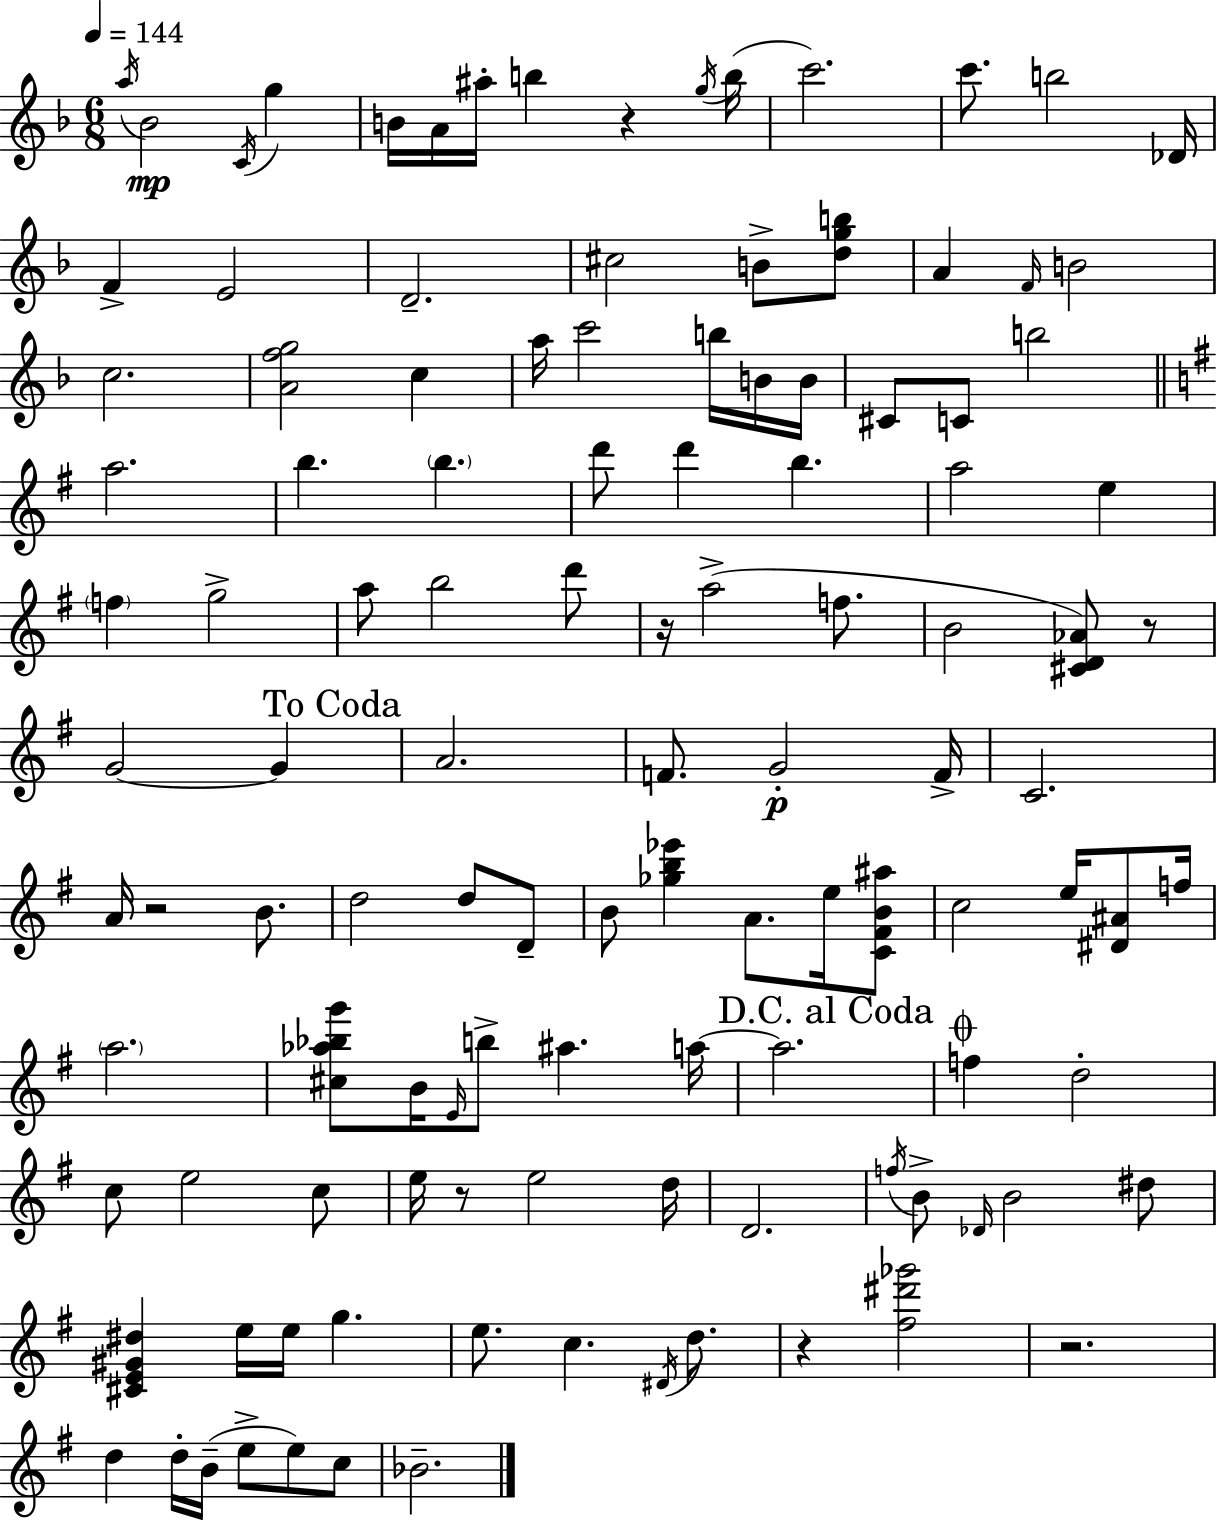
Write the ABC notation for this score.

X:1
T:
M:6/8
L:1/8
Q:1/4=144
K:Dm
{/a/2} !mp!B4 {/C/2} g2 | =B/2 A/2 .^a/2 =b2 z2 {/g/2} (=b/2 | c'6) | c'3/2 =b4 _D/2 |
!accent!F2 E4 | !tenuto!D6 | ^c4 !accent!=B [dg=b] | A2 {F/2} =B4 |
c6 | [Afg]4 c2 | a/2 c'4 =b/2 =B/2 =B/2 | ^C =C =b4 ||
K:G
a6 | b3 b3 | d' d'2 b3 | a4 e2 |
=f2 !accent!g4 | a b4 d' | z/2 (!accent!a4 =f3/2 | B4 [^CD_A]) z |
G4- G2 "^To Coda"| A6 | =F3/2 !p!.G4 !accent!=F/2 | C6 |
A/2 z4 B3/2 | d4 d !tenuto!D | B [_gb_e']2 A3/2 =e/2 [CFB^a] | c4 e/2 [^D^A] =f/2 |
a6 | [^c_a_bg'] =B/2 {E/2} !accent!=b ^a3 =a/2- | a6 "^D.C. al Coda"| !coda!=f2 .d4 |
c e4 c | e/2 z e4 d/2 | D6 | {/=f/2} !accent!B {_D/2} B4 ^d |
[^CE^G^d]2 e/2 e/2 =g3 | e3/2 c3 {/^D/2} =d3/2 | z2 [f^d'_g']4 | z6 |
d2 .d/2 (!tenuto!B/2 !accent!e e) c | !tenuto!_B6 |]